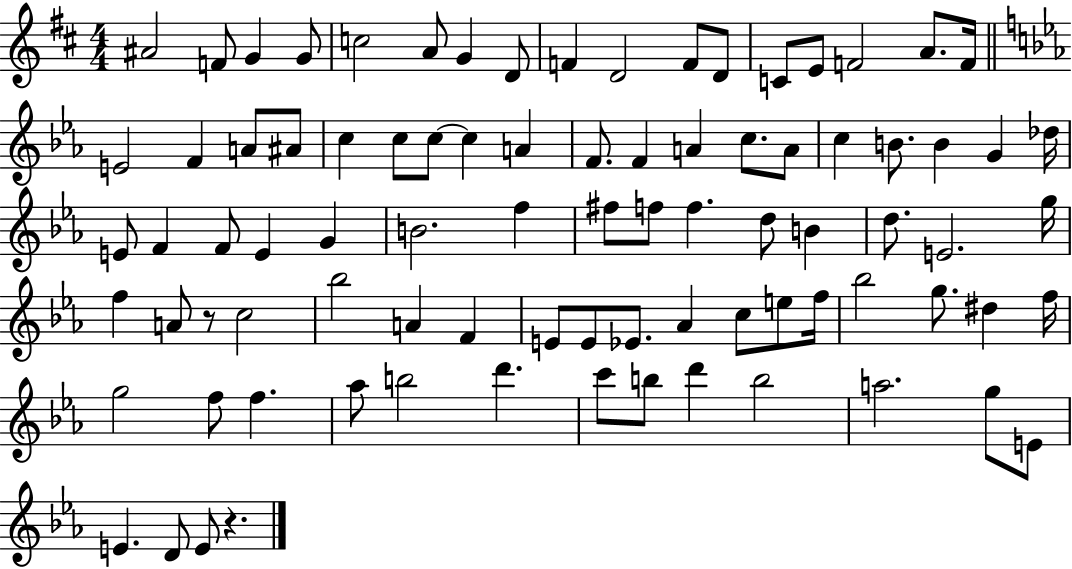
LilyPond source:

{
  \clef treble
  \numericTimeSignature
  \time 4/4
  \key d \major
  ais'2 f'8 g'4 g'8 | c''2 a'8 g'4 d'8 | f'4 d'2 f'8 d'8 | c'8 e'8 f'2 a'8. f'16 | \break \bar "||" \break \key ees \major e'2 f'4 a'8 ais'8 | c''4 c''8 c''8~ c''4 a'4 | f'8. f'4 a'4 c''8. a'8 | c''4 b'8. b'4 g'4 des''16 | \break e'8 f'4 f'8 e'4 g'4 | b'2. f''4 | fis''8 f''8 f''4. d''8 b'4 | d''8. e'2. g''16 | \break f''4 a'8 r8 c''2 | bes''2 a'4 f'4 | e'8 e'8 ees'8. aes'4 c''8 e''8 f''16 | bes''2 g''8. dis''4 f''16 | \break g''2 f''8 f''4. | aes''8 b''2 d'''4. | c'''8 b''8 d'''4 b''2 | a''2. g''8 e'8 | \break e'4. d'8 e'8 r4. | \bar "|."
}